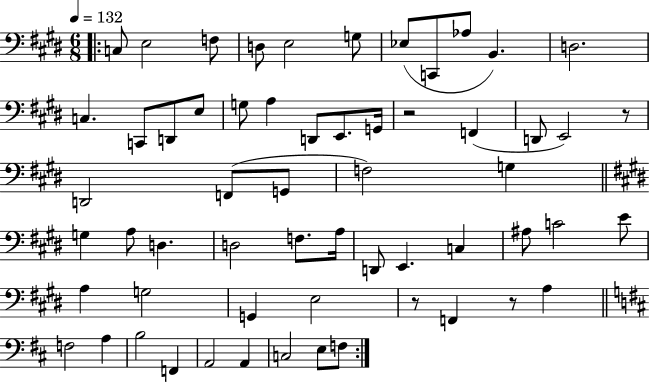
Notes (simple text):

C3/e E3/h F3/e D3/e E3/h G3/e Eb3/e C2/e Ab3/e B2/q. D3/h. C3/q. C2/e D2/e E3/e G3/e A3/q D2/e E2/e. G2/s R/h F2/q D2/e E2/h R/e D2/h F2/e G2/e F3/h G3/q G3/q A3/e D3/q. D3/h F3/e. A3/s D2/e E2/q. C3/q A#3/e C4/h E4/e A3/q G3/h G2/q E3/h R/e F2/q R/e A3/q F3/h A3/q B3/h F2/q A2/h A2/q C3/h E3/e F3/e